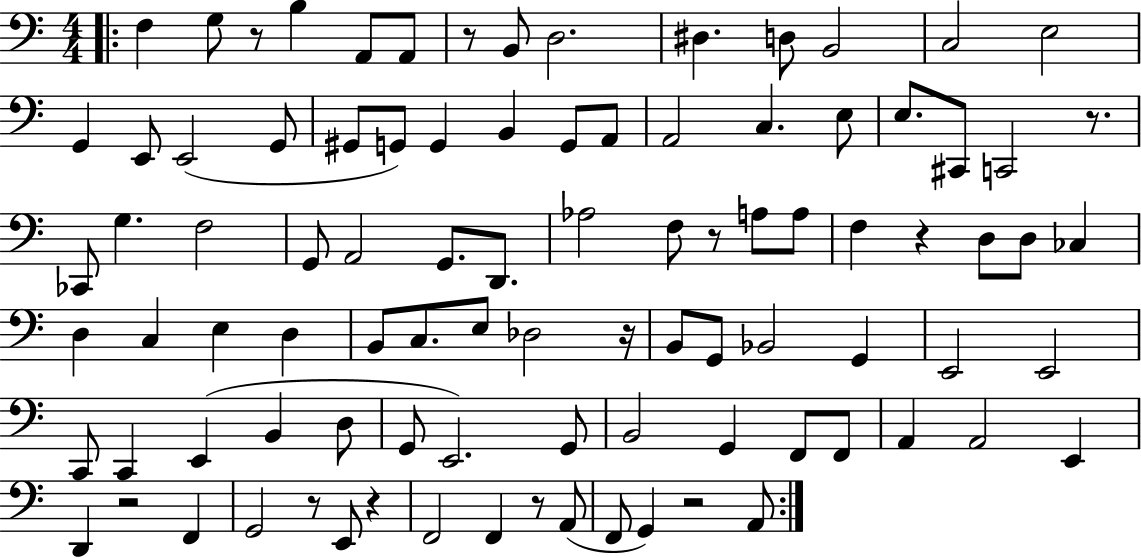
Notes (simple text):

F3/q G3/e R/e B3/q A2/e A2/e R/e B2/e D3/h. D#3/q. D3/e B2/h C3/h E3/h G2/q E2/e E2/h G2/e G#2/e G2/e G2/q B2/q G2/e A2/e A2/h C3/q. E3/e E3/e. C#2/e C2/h R/e. Cb2/e G3/q. F3/h G2/e A2/h G2/e. D2/e. Ab3/h F3/e R/e A3/e A3/e F3/q R/q D3/e D3/e Cb3/q D3/q C3/q E3/q D3/q B2/e C3/e. E3/e Db3/h R/s B2/e G2/e Bb2/h G2/q E2/h E2/h C2/e C2/q E2/q B2/q D3/e G2/e E2/h. G2/e B2/h G2/q F2/e F2/e A2/q A2/h E2/q D2/q R/h F2/q G2/h R/e E2/e R/q F2/h F2/q R/e A2/e F2/e G2/q R/h A2/e